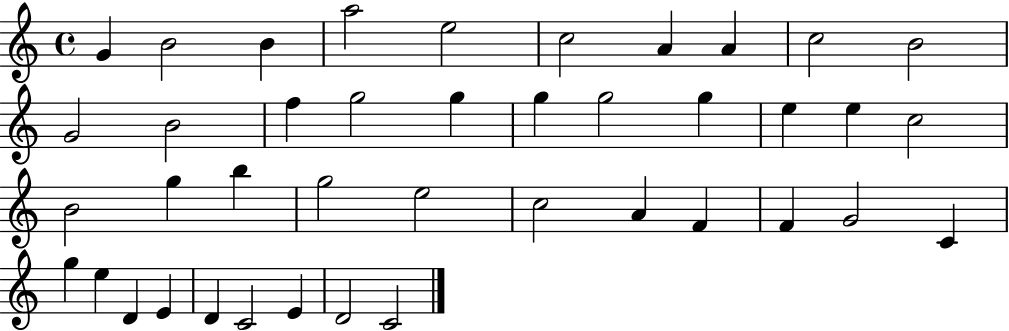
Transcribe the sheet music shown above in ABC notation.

X:1
T:
M:C
L:1/8
K:C
G2 B4 B2 | a4 e4 | c4 A2 A2 | c4 B4 |
G4 B4 | f2 g4 g2 | g2 g4 g2 | e2 e2 c4 |
B4 g2 b2 | g4 e4 | c4 A2 F2 | F2 G4 C2 |
g2 e2 D2 E2 | D2 C4 E2 | D4 C4 |]